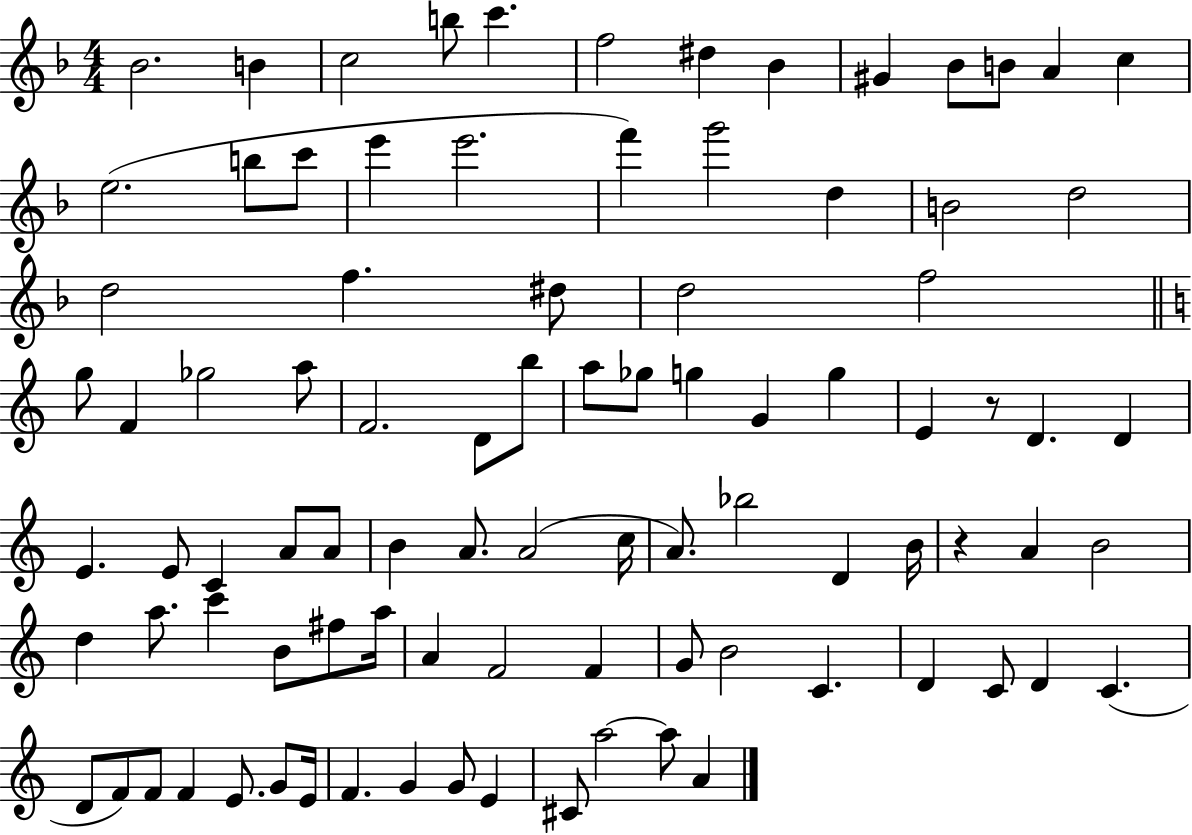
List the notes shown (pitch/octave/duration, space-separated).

Bb4/h. B4/q C5/h B5/e C6/q. F5/h D#5/q Bb4/q G#4/q Bb4/e B4/e A4/q C5/q E5/h. B5/e C6/e E6/q E6/h. F6/q G6/h D5/q B4/h D5/h D5/h F5/q. D#5/e D5/h F5/h G5/e F4/q Gb5/h A5/e F4/h. D4/e B5/e A5/e Gb5/e G5/q G4/q G5/q E4/q R/e D4/q. D4/q E4/q. E4/e C4/q A4/e A4/e B4/q A4/e. A4/h C5/s A4/e. Bb5/h D4/q B4/s R/q A4/q B4/h D5/q A5/e. C6/q B4/e F#5/e A5/s A4/q F4/h F4/q G4/e B4/h C4/q. D4/q C4/e D4/q C4/q. D4/e F4/e F4/e F4/q E4/e. G4/e E4/s F4/q. G4/q G4/e E4/q C#4/e A5/h A5/e A4/q